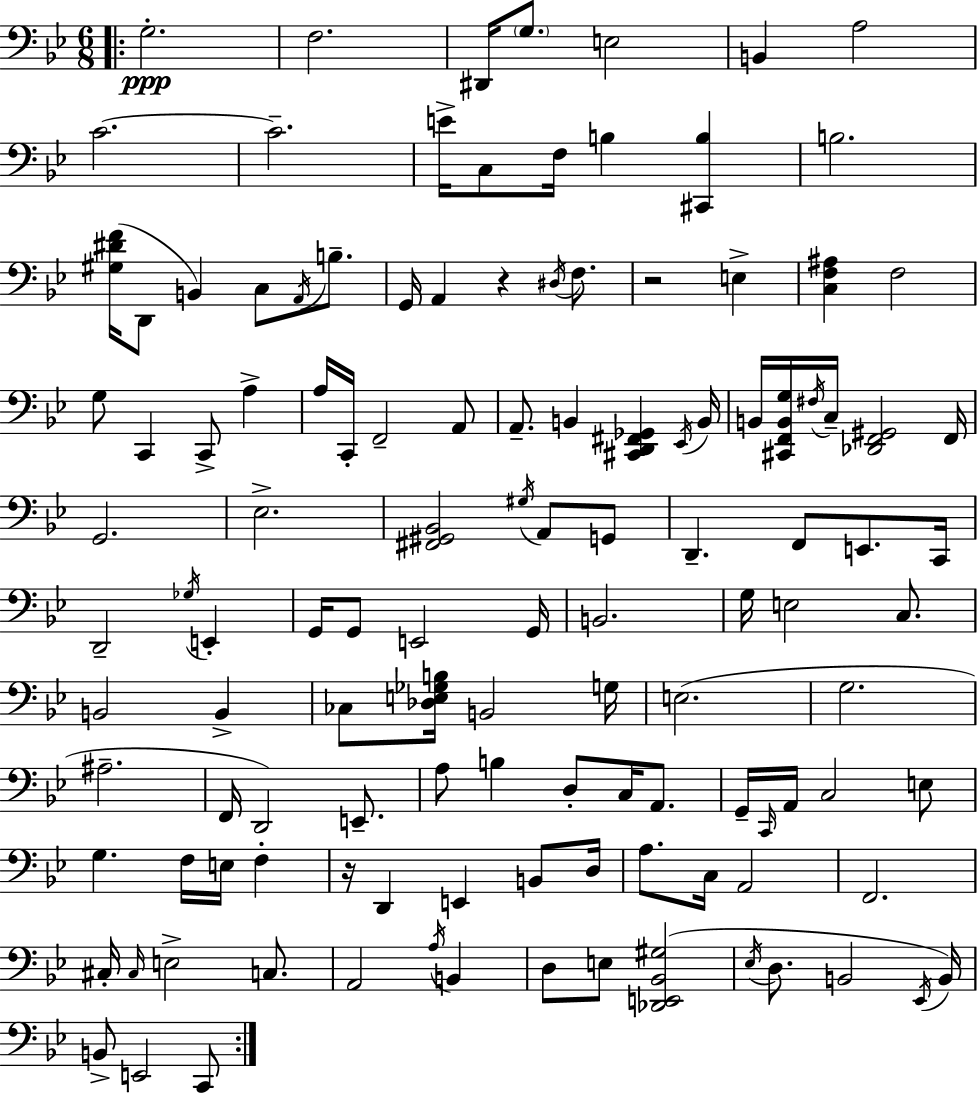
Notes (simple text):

G3/h. F3/h. D#2/s G3/e. E3/h B2/q A3/h C4/h. C4/h. E4/s C3/e F3/s B3/q [C#2,B3]/q B3/h. [G#3,D#4,F4]/s D2/e B2/q C3/e {A2/s} B3/e. G2/s A2/q R/q {D#3/s} F3/e. R/h E3/q [C3,F3,A#3]/q F3/h G3/e C2/q C2/e A3/q A3/s C2/s F2/h A2/e A2/e. B2/q [C#2,D2,F#2,Gb2]/q {Eb2/s} B2/s B2/s [C#2,F2,B2,G3]/s {F#3/s} C3/s [Db2,F2,G#2]/h F2/s G2/h. Eb3/h. [F#2,G#2,Bb2]/h {G#3/s} A2/e G2/e D2/q. F2/e E2/e. C2/s D2/h {Gb3/s} E2/q G2/s G2/e E2/h G2/s B2/h. G3/s E3/h C3/e. B2/h B2/q Cb3/e [Db3,E3,Gb3,B3]/s B2/h G3/s E3/h. G3/h. A#3/h. F2/s D2/h E2/e. A3/e B3/q D3/e C3/s A2/e. G2/s {C2/s} A2/s C3/h E3/e G3/q. F3/s E3/s F3/q R/s D2/q E2/q B2/e D3/s A3/e. C3/s A2/h F2/h. C#3/s {C#3/s} E3/h C3/e. A2/h {A3/s} B2/q D3/e E3/e [Db2,E2,Bb2,G#3]/h {Eb3/s} D3/e. B2/h {Eb2/s} B2/s B2/e E2/h C2/e